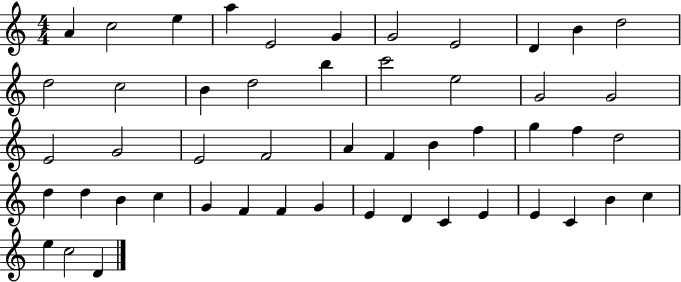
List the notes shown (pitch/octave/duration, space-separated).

A4/q C5/h E5/q A5/q E4/h G4/q G4/h E4/h D4/q B4/q D5/h D5/h C5/h B4/q D5/h B5/q C6/h E5/h G4/h G4/h E4/h G4/h E4/h F4/h A4/q F4/q B4/q F5/q G5/q F5/q D5/h D5/q D5/q B4/q C5/q G4/q F4/q F4/q G4/q E4/q D4/q C4/q E4/q E4/q C4/q B4/q C5/q E5/q C5/h D4/q